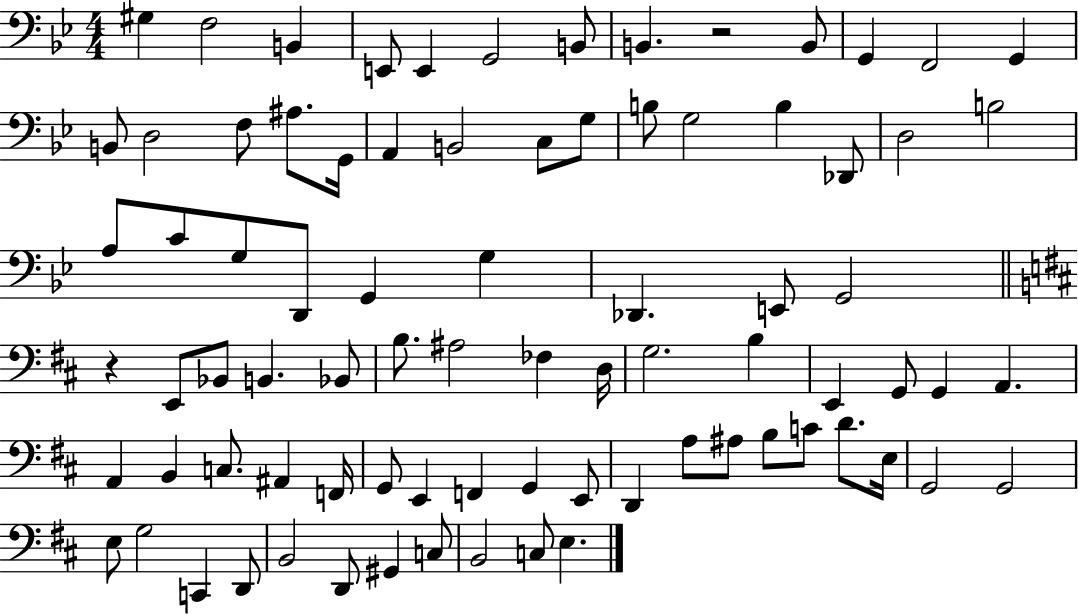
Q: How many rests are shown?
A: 2